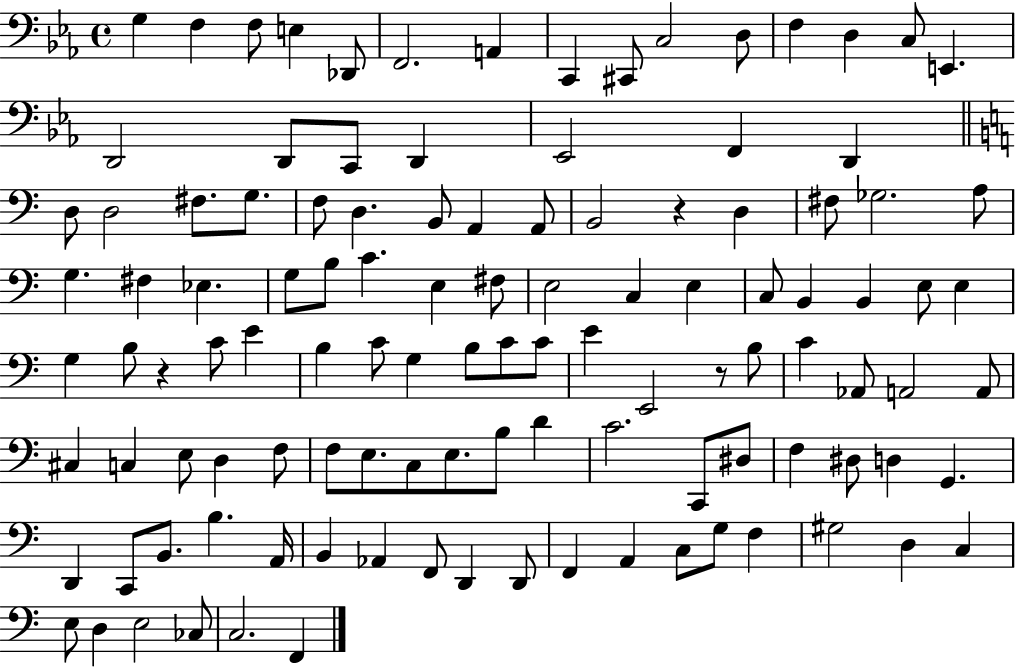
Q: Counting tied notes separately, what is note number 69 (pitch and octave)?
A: A2